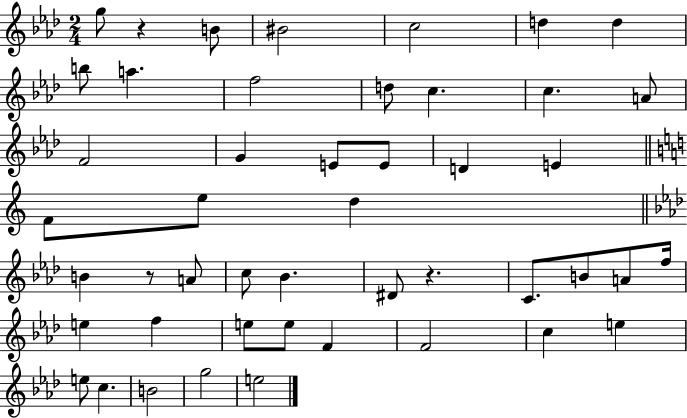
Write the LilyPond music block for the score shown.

{
  \clef treble
  \numericTimeSignature
  \time 2/4
  \key aes \major
  g''8 r4 b'8 | bis'2 | c''2 | d''4 d''4 | \break b''8 a''4. | f''2 | d''8 c''4. | c''4. a'8 | \break f'2 | g'4 e'8 e'8 | d'4 e'4 | \bar "||" \break \key a \minor f'8 e''8 d''4 | \bar "||" \break \key aes \major b'4 r8 a'8 | c''8 bes'4. | dis'8 r4. | c'8. b'8 a'8 f''16 | \break e''4 f''4 | e''8 e''8 f'4 | f'2 | c''4 e''4 | \break e''8 c''4. | b'2 | g''2 | e''2 | \break \bar "|."
}